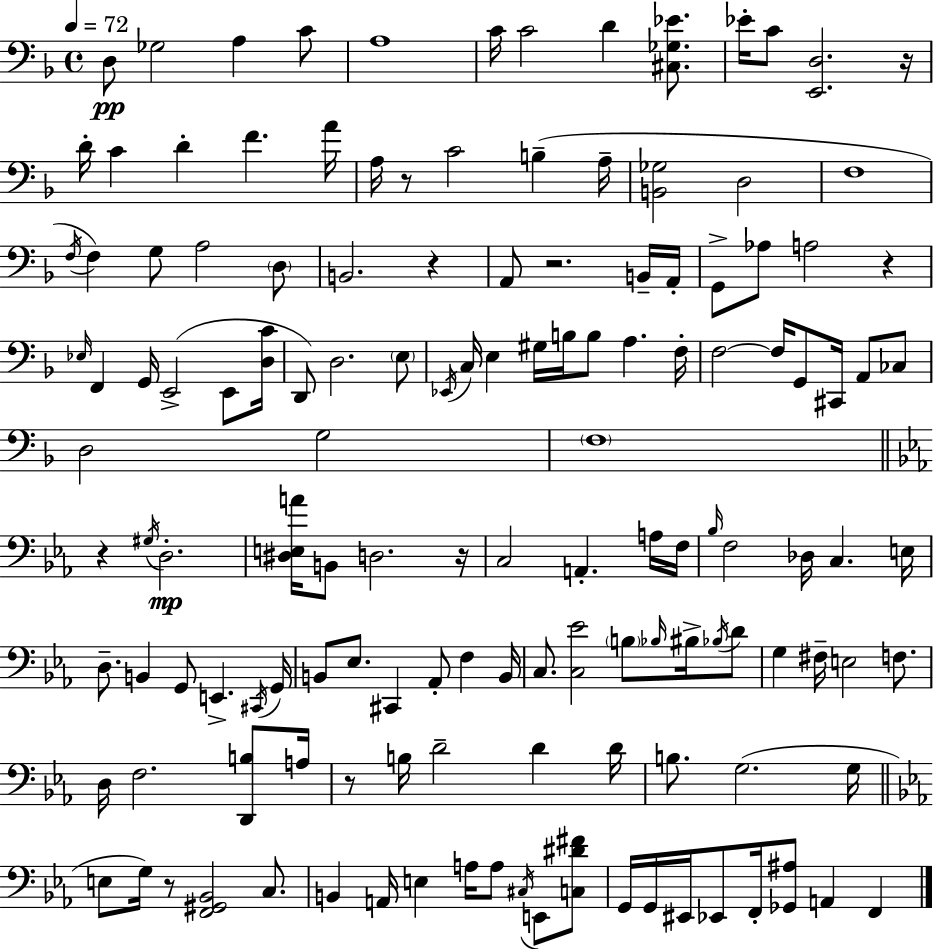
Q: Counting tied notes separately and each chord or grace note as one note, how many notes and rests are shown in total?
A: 139